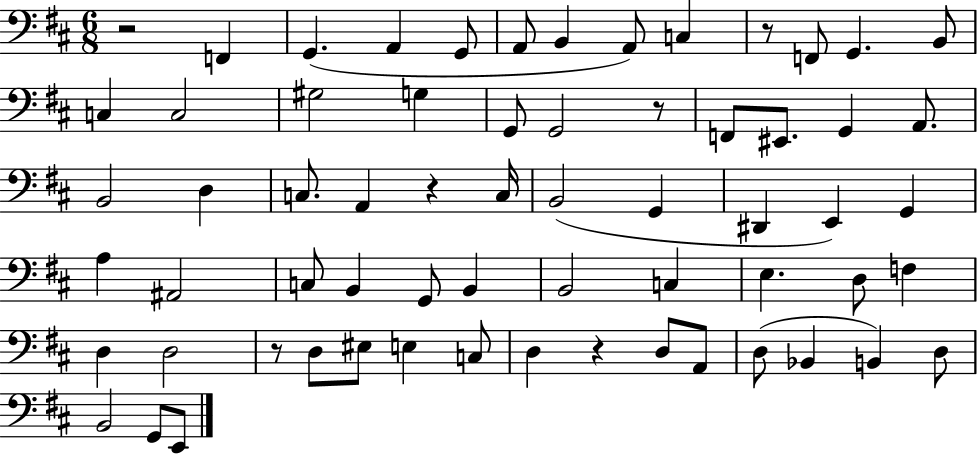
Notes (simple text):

R/h F2/q G2/q. A2/q G2/e A2/e B2/q A2/e C3/q R/e F2/e G2/q. B2/e C3/q C3/h G#3/h G3/q G2/e G2/h R/e F2/e E#2/e. G2/q A2/e. B2/h D3/q C3/e. A2/q R/q C3/s B2/h G2/q D#2/q E2/q G2/q A3/q A#2/h C3/e B2/q G2/e B2/q B2/h C3/q E3/q. D3/e F3/q D3/q D3/h R/e D3/e E#3/e E3/q C3/e D3/q R/q D3/e A2/e D3/e Bb2/q B2/q D3/e B2/h G2/e E2/e